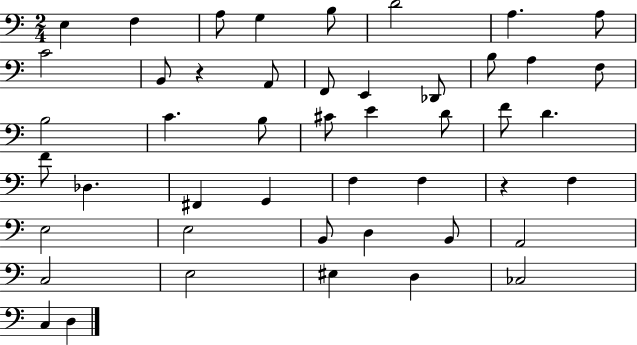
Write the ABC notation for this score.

X:1
T:
M:2/4
L:1/8
K:C clef=bass
E,2 F,2 | A, G,2 B, | D4 | A,3 A, |
C4 | B,, z2 A,, | F,, E,,2 _D,, | B, A,2 F, |
B,4 | C3 B, | ^C E2 D | F D3 |
F _D,3 | ^F,,2 G,,2 | F,2 F,2 | z2 F,2 |
E,4 | E,4 | B,, D,2 B,, | A,,4 |
C,4 | E,4 | ^E,2 D,2 | _C,4 |
C,2 D,2 |]